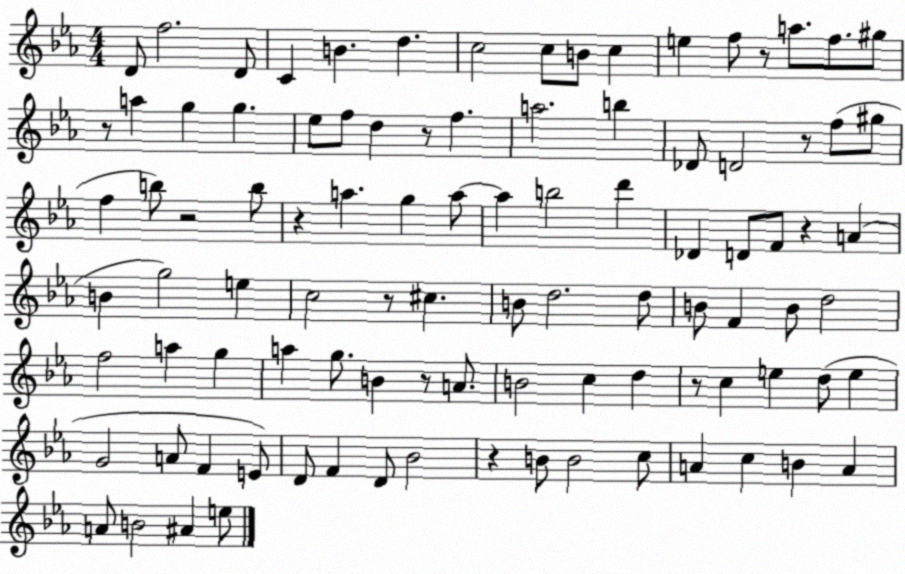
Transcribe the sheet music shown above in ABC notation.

X:1
T:
M:4/4
L:1/8
K:Eb
D f6 D | C2 =B3 d3 | c4 c =B c2 | =e2 f z =a3/2 f3/2 ^g |
z =a2 g2 g3 | e f d2 z f3 | =a6 =b2 | _D =D4 z (f ^g |
f2 =b) z4 =b | z2 =a3 g2 =a- | =a2 =b4 d'2 | _D2 =D F z2 (=A2 |
=B2 g4) =e2 | c4 z ^c3 | =B d6 d | =B F2 =B d4 |
f4 =a2 g2 | =a2 g3/2 =B2 z =A3/2 | =B4 c2 d2 | z c2 =e2 (d =e2 |
G4 =A F2 =E) | D F2 D B4 | z2 =B =B4 c | =A2 c2 =B2 =A2 |
=A =B4 ^A2 =e |]